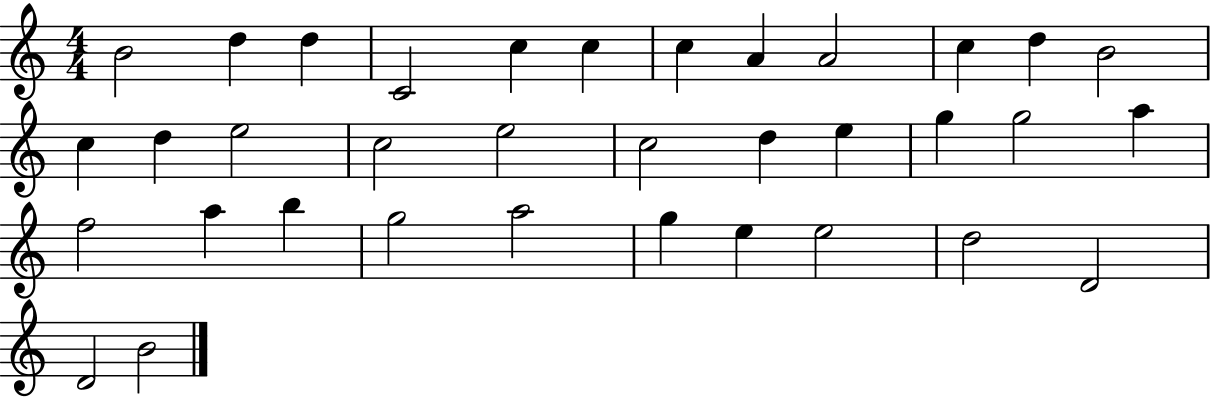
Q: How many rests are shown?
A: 0